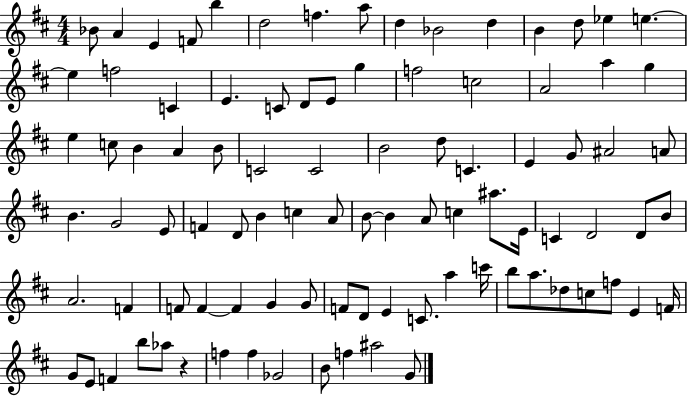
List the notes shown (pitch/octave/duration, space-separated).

Bb4/e A4/q E4/q F4/e B5/q D5/h F5/q. A5/e D5/q Bb4/h D5/q B4/q D5/e Eb5/q E5/q. E5/q F5/h C4/q E4/q. C4/e D4/e E4/e G5/q F5/h C5/h A4/h A5/q G5/q E5/q C5/e B4/q A4/q B4/e C4/h C4/h B4/h D5/e C4/q. E4/q G4/e A#4/h A4/e B4/q. G4/h E4/e F4/q D4/e B4/q C5/q A4/e B4/e B4/q A4/e C5/q A#5/e. E4/s C4/q D4/h D4/e B4/e A4/h. F4/q F4/e F4/q F4/q G4/q G4/e F4/e D4/e E4/q C4/e. A5/q C6/s B5/e A5/e. Db5/e C5/e F5/e E4/q F4/s G4/e E4/e F4/q B5/e Ab5/e R/q F5/q F5/q Gb4/h B4/e F5/q A#5/h G4/e